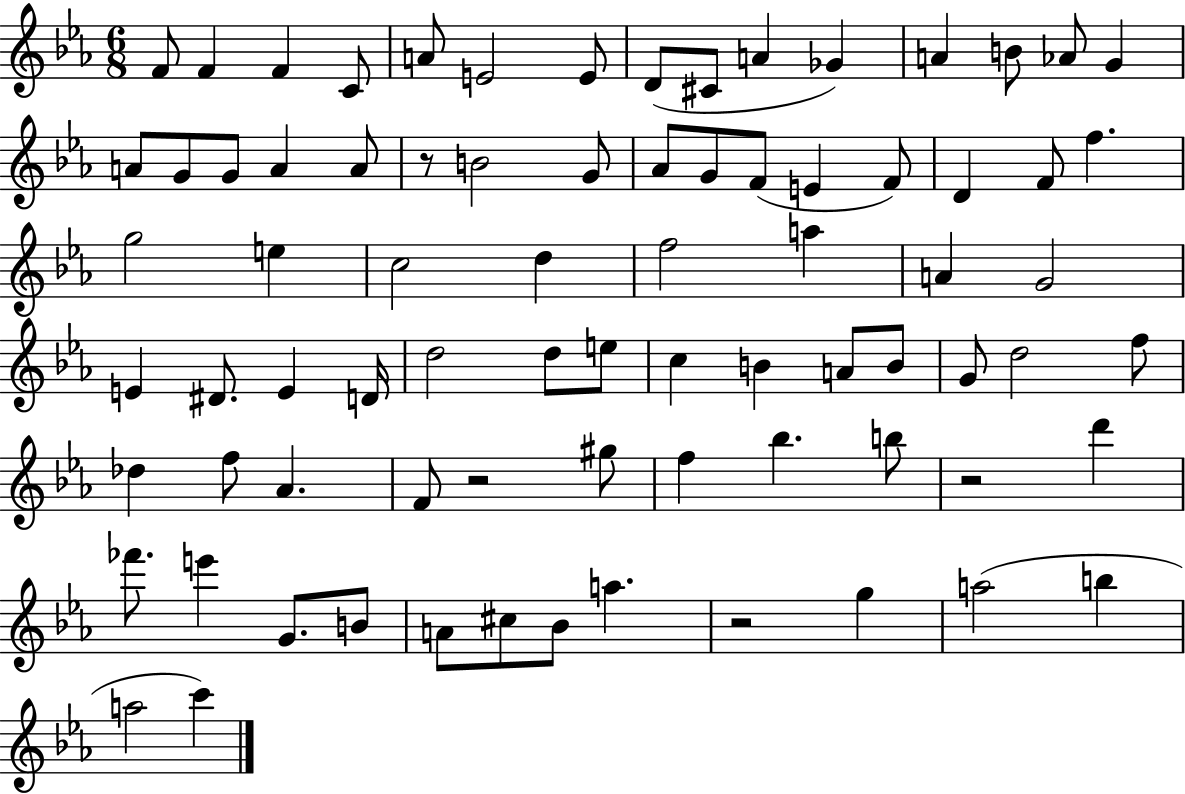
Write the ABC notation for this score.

X:1
T:
M:6/8
L:1/8
K:Eb
F F2 F2 C | =A =E4 =E | (D ^C =A2 _G2) | =A2 =B _A G2 |
=A G G =A2 =A | z =B4 G | A G (F =E2 F) | D2 F f3 |
g4 =e2 | c4 d2 | f4 =a2 | =A2 G4 |
=E2 ^D3/2 =E2 =D/2 | d4 d =e | c2 =B2 =A =B | G d4 f |
_d2 f A3 | F z4 ^g | f2 b3 =b | z4 d'2 |
_f'3/2 =e'2 G3/2 =B | =A ^c B =a3 | z4 g2 | (=a4 =b2 |
=a4 c'2) |]